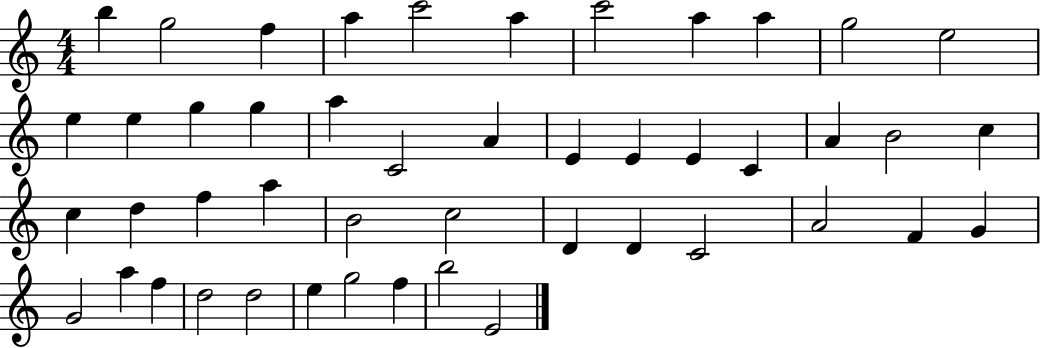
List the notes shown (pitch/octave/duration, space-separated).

B5/q G5/h F5/q A5/q C6/h A5/q C6/h A5/q A5/q G5/h E5/h E5/q E5/q G5/q G5/q A5/q C4/h A4/q E4/q E4/q E4/q C4/q A4/q B4/h C5/q C5/q D5/q F5/q A5/q B4/h C5/h D4/q D4/q C4/h A4/h F4/q G4/q G4/h A5/q F5/q D5/h D5/h E5/q G5/h F5/q B5/h E4/h